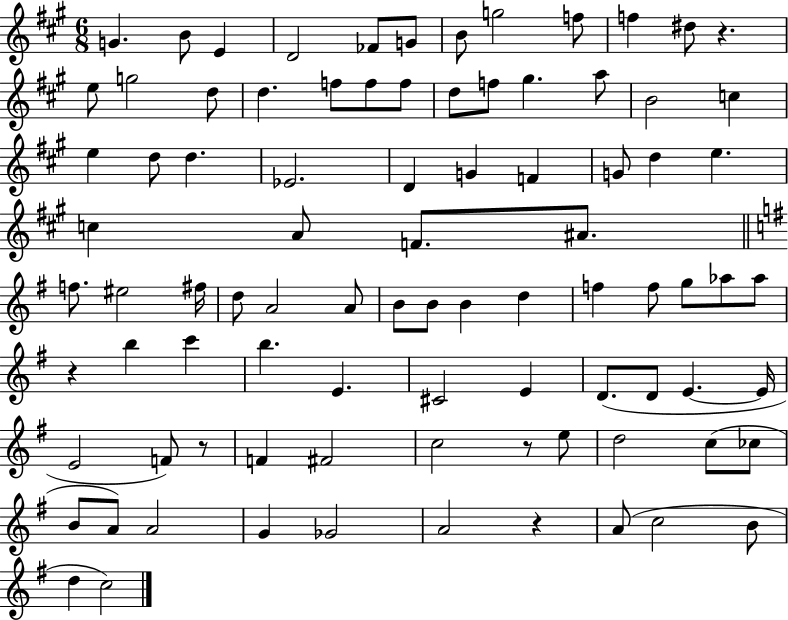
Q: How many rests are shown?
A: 5